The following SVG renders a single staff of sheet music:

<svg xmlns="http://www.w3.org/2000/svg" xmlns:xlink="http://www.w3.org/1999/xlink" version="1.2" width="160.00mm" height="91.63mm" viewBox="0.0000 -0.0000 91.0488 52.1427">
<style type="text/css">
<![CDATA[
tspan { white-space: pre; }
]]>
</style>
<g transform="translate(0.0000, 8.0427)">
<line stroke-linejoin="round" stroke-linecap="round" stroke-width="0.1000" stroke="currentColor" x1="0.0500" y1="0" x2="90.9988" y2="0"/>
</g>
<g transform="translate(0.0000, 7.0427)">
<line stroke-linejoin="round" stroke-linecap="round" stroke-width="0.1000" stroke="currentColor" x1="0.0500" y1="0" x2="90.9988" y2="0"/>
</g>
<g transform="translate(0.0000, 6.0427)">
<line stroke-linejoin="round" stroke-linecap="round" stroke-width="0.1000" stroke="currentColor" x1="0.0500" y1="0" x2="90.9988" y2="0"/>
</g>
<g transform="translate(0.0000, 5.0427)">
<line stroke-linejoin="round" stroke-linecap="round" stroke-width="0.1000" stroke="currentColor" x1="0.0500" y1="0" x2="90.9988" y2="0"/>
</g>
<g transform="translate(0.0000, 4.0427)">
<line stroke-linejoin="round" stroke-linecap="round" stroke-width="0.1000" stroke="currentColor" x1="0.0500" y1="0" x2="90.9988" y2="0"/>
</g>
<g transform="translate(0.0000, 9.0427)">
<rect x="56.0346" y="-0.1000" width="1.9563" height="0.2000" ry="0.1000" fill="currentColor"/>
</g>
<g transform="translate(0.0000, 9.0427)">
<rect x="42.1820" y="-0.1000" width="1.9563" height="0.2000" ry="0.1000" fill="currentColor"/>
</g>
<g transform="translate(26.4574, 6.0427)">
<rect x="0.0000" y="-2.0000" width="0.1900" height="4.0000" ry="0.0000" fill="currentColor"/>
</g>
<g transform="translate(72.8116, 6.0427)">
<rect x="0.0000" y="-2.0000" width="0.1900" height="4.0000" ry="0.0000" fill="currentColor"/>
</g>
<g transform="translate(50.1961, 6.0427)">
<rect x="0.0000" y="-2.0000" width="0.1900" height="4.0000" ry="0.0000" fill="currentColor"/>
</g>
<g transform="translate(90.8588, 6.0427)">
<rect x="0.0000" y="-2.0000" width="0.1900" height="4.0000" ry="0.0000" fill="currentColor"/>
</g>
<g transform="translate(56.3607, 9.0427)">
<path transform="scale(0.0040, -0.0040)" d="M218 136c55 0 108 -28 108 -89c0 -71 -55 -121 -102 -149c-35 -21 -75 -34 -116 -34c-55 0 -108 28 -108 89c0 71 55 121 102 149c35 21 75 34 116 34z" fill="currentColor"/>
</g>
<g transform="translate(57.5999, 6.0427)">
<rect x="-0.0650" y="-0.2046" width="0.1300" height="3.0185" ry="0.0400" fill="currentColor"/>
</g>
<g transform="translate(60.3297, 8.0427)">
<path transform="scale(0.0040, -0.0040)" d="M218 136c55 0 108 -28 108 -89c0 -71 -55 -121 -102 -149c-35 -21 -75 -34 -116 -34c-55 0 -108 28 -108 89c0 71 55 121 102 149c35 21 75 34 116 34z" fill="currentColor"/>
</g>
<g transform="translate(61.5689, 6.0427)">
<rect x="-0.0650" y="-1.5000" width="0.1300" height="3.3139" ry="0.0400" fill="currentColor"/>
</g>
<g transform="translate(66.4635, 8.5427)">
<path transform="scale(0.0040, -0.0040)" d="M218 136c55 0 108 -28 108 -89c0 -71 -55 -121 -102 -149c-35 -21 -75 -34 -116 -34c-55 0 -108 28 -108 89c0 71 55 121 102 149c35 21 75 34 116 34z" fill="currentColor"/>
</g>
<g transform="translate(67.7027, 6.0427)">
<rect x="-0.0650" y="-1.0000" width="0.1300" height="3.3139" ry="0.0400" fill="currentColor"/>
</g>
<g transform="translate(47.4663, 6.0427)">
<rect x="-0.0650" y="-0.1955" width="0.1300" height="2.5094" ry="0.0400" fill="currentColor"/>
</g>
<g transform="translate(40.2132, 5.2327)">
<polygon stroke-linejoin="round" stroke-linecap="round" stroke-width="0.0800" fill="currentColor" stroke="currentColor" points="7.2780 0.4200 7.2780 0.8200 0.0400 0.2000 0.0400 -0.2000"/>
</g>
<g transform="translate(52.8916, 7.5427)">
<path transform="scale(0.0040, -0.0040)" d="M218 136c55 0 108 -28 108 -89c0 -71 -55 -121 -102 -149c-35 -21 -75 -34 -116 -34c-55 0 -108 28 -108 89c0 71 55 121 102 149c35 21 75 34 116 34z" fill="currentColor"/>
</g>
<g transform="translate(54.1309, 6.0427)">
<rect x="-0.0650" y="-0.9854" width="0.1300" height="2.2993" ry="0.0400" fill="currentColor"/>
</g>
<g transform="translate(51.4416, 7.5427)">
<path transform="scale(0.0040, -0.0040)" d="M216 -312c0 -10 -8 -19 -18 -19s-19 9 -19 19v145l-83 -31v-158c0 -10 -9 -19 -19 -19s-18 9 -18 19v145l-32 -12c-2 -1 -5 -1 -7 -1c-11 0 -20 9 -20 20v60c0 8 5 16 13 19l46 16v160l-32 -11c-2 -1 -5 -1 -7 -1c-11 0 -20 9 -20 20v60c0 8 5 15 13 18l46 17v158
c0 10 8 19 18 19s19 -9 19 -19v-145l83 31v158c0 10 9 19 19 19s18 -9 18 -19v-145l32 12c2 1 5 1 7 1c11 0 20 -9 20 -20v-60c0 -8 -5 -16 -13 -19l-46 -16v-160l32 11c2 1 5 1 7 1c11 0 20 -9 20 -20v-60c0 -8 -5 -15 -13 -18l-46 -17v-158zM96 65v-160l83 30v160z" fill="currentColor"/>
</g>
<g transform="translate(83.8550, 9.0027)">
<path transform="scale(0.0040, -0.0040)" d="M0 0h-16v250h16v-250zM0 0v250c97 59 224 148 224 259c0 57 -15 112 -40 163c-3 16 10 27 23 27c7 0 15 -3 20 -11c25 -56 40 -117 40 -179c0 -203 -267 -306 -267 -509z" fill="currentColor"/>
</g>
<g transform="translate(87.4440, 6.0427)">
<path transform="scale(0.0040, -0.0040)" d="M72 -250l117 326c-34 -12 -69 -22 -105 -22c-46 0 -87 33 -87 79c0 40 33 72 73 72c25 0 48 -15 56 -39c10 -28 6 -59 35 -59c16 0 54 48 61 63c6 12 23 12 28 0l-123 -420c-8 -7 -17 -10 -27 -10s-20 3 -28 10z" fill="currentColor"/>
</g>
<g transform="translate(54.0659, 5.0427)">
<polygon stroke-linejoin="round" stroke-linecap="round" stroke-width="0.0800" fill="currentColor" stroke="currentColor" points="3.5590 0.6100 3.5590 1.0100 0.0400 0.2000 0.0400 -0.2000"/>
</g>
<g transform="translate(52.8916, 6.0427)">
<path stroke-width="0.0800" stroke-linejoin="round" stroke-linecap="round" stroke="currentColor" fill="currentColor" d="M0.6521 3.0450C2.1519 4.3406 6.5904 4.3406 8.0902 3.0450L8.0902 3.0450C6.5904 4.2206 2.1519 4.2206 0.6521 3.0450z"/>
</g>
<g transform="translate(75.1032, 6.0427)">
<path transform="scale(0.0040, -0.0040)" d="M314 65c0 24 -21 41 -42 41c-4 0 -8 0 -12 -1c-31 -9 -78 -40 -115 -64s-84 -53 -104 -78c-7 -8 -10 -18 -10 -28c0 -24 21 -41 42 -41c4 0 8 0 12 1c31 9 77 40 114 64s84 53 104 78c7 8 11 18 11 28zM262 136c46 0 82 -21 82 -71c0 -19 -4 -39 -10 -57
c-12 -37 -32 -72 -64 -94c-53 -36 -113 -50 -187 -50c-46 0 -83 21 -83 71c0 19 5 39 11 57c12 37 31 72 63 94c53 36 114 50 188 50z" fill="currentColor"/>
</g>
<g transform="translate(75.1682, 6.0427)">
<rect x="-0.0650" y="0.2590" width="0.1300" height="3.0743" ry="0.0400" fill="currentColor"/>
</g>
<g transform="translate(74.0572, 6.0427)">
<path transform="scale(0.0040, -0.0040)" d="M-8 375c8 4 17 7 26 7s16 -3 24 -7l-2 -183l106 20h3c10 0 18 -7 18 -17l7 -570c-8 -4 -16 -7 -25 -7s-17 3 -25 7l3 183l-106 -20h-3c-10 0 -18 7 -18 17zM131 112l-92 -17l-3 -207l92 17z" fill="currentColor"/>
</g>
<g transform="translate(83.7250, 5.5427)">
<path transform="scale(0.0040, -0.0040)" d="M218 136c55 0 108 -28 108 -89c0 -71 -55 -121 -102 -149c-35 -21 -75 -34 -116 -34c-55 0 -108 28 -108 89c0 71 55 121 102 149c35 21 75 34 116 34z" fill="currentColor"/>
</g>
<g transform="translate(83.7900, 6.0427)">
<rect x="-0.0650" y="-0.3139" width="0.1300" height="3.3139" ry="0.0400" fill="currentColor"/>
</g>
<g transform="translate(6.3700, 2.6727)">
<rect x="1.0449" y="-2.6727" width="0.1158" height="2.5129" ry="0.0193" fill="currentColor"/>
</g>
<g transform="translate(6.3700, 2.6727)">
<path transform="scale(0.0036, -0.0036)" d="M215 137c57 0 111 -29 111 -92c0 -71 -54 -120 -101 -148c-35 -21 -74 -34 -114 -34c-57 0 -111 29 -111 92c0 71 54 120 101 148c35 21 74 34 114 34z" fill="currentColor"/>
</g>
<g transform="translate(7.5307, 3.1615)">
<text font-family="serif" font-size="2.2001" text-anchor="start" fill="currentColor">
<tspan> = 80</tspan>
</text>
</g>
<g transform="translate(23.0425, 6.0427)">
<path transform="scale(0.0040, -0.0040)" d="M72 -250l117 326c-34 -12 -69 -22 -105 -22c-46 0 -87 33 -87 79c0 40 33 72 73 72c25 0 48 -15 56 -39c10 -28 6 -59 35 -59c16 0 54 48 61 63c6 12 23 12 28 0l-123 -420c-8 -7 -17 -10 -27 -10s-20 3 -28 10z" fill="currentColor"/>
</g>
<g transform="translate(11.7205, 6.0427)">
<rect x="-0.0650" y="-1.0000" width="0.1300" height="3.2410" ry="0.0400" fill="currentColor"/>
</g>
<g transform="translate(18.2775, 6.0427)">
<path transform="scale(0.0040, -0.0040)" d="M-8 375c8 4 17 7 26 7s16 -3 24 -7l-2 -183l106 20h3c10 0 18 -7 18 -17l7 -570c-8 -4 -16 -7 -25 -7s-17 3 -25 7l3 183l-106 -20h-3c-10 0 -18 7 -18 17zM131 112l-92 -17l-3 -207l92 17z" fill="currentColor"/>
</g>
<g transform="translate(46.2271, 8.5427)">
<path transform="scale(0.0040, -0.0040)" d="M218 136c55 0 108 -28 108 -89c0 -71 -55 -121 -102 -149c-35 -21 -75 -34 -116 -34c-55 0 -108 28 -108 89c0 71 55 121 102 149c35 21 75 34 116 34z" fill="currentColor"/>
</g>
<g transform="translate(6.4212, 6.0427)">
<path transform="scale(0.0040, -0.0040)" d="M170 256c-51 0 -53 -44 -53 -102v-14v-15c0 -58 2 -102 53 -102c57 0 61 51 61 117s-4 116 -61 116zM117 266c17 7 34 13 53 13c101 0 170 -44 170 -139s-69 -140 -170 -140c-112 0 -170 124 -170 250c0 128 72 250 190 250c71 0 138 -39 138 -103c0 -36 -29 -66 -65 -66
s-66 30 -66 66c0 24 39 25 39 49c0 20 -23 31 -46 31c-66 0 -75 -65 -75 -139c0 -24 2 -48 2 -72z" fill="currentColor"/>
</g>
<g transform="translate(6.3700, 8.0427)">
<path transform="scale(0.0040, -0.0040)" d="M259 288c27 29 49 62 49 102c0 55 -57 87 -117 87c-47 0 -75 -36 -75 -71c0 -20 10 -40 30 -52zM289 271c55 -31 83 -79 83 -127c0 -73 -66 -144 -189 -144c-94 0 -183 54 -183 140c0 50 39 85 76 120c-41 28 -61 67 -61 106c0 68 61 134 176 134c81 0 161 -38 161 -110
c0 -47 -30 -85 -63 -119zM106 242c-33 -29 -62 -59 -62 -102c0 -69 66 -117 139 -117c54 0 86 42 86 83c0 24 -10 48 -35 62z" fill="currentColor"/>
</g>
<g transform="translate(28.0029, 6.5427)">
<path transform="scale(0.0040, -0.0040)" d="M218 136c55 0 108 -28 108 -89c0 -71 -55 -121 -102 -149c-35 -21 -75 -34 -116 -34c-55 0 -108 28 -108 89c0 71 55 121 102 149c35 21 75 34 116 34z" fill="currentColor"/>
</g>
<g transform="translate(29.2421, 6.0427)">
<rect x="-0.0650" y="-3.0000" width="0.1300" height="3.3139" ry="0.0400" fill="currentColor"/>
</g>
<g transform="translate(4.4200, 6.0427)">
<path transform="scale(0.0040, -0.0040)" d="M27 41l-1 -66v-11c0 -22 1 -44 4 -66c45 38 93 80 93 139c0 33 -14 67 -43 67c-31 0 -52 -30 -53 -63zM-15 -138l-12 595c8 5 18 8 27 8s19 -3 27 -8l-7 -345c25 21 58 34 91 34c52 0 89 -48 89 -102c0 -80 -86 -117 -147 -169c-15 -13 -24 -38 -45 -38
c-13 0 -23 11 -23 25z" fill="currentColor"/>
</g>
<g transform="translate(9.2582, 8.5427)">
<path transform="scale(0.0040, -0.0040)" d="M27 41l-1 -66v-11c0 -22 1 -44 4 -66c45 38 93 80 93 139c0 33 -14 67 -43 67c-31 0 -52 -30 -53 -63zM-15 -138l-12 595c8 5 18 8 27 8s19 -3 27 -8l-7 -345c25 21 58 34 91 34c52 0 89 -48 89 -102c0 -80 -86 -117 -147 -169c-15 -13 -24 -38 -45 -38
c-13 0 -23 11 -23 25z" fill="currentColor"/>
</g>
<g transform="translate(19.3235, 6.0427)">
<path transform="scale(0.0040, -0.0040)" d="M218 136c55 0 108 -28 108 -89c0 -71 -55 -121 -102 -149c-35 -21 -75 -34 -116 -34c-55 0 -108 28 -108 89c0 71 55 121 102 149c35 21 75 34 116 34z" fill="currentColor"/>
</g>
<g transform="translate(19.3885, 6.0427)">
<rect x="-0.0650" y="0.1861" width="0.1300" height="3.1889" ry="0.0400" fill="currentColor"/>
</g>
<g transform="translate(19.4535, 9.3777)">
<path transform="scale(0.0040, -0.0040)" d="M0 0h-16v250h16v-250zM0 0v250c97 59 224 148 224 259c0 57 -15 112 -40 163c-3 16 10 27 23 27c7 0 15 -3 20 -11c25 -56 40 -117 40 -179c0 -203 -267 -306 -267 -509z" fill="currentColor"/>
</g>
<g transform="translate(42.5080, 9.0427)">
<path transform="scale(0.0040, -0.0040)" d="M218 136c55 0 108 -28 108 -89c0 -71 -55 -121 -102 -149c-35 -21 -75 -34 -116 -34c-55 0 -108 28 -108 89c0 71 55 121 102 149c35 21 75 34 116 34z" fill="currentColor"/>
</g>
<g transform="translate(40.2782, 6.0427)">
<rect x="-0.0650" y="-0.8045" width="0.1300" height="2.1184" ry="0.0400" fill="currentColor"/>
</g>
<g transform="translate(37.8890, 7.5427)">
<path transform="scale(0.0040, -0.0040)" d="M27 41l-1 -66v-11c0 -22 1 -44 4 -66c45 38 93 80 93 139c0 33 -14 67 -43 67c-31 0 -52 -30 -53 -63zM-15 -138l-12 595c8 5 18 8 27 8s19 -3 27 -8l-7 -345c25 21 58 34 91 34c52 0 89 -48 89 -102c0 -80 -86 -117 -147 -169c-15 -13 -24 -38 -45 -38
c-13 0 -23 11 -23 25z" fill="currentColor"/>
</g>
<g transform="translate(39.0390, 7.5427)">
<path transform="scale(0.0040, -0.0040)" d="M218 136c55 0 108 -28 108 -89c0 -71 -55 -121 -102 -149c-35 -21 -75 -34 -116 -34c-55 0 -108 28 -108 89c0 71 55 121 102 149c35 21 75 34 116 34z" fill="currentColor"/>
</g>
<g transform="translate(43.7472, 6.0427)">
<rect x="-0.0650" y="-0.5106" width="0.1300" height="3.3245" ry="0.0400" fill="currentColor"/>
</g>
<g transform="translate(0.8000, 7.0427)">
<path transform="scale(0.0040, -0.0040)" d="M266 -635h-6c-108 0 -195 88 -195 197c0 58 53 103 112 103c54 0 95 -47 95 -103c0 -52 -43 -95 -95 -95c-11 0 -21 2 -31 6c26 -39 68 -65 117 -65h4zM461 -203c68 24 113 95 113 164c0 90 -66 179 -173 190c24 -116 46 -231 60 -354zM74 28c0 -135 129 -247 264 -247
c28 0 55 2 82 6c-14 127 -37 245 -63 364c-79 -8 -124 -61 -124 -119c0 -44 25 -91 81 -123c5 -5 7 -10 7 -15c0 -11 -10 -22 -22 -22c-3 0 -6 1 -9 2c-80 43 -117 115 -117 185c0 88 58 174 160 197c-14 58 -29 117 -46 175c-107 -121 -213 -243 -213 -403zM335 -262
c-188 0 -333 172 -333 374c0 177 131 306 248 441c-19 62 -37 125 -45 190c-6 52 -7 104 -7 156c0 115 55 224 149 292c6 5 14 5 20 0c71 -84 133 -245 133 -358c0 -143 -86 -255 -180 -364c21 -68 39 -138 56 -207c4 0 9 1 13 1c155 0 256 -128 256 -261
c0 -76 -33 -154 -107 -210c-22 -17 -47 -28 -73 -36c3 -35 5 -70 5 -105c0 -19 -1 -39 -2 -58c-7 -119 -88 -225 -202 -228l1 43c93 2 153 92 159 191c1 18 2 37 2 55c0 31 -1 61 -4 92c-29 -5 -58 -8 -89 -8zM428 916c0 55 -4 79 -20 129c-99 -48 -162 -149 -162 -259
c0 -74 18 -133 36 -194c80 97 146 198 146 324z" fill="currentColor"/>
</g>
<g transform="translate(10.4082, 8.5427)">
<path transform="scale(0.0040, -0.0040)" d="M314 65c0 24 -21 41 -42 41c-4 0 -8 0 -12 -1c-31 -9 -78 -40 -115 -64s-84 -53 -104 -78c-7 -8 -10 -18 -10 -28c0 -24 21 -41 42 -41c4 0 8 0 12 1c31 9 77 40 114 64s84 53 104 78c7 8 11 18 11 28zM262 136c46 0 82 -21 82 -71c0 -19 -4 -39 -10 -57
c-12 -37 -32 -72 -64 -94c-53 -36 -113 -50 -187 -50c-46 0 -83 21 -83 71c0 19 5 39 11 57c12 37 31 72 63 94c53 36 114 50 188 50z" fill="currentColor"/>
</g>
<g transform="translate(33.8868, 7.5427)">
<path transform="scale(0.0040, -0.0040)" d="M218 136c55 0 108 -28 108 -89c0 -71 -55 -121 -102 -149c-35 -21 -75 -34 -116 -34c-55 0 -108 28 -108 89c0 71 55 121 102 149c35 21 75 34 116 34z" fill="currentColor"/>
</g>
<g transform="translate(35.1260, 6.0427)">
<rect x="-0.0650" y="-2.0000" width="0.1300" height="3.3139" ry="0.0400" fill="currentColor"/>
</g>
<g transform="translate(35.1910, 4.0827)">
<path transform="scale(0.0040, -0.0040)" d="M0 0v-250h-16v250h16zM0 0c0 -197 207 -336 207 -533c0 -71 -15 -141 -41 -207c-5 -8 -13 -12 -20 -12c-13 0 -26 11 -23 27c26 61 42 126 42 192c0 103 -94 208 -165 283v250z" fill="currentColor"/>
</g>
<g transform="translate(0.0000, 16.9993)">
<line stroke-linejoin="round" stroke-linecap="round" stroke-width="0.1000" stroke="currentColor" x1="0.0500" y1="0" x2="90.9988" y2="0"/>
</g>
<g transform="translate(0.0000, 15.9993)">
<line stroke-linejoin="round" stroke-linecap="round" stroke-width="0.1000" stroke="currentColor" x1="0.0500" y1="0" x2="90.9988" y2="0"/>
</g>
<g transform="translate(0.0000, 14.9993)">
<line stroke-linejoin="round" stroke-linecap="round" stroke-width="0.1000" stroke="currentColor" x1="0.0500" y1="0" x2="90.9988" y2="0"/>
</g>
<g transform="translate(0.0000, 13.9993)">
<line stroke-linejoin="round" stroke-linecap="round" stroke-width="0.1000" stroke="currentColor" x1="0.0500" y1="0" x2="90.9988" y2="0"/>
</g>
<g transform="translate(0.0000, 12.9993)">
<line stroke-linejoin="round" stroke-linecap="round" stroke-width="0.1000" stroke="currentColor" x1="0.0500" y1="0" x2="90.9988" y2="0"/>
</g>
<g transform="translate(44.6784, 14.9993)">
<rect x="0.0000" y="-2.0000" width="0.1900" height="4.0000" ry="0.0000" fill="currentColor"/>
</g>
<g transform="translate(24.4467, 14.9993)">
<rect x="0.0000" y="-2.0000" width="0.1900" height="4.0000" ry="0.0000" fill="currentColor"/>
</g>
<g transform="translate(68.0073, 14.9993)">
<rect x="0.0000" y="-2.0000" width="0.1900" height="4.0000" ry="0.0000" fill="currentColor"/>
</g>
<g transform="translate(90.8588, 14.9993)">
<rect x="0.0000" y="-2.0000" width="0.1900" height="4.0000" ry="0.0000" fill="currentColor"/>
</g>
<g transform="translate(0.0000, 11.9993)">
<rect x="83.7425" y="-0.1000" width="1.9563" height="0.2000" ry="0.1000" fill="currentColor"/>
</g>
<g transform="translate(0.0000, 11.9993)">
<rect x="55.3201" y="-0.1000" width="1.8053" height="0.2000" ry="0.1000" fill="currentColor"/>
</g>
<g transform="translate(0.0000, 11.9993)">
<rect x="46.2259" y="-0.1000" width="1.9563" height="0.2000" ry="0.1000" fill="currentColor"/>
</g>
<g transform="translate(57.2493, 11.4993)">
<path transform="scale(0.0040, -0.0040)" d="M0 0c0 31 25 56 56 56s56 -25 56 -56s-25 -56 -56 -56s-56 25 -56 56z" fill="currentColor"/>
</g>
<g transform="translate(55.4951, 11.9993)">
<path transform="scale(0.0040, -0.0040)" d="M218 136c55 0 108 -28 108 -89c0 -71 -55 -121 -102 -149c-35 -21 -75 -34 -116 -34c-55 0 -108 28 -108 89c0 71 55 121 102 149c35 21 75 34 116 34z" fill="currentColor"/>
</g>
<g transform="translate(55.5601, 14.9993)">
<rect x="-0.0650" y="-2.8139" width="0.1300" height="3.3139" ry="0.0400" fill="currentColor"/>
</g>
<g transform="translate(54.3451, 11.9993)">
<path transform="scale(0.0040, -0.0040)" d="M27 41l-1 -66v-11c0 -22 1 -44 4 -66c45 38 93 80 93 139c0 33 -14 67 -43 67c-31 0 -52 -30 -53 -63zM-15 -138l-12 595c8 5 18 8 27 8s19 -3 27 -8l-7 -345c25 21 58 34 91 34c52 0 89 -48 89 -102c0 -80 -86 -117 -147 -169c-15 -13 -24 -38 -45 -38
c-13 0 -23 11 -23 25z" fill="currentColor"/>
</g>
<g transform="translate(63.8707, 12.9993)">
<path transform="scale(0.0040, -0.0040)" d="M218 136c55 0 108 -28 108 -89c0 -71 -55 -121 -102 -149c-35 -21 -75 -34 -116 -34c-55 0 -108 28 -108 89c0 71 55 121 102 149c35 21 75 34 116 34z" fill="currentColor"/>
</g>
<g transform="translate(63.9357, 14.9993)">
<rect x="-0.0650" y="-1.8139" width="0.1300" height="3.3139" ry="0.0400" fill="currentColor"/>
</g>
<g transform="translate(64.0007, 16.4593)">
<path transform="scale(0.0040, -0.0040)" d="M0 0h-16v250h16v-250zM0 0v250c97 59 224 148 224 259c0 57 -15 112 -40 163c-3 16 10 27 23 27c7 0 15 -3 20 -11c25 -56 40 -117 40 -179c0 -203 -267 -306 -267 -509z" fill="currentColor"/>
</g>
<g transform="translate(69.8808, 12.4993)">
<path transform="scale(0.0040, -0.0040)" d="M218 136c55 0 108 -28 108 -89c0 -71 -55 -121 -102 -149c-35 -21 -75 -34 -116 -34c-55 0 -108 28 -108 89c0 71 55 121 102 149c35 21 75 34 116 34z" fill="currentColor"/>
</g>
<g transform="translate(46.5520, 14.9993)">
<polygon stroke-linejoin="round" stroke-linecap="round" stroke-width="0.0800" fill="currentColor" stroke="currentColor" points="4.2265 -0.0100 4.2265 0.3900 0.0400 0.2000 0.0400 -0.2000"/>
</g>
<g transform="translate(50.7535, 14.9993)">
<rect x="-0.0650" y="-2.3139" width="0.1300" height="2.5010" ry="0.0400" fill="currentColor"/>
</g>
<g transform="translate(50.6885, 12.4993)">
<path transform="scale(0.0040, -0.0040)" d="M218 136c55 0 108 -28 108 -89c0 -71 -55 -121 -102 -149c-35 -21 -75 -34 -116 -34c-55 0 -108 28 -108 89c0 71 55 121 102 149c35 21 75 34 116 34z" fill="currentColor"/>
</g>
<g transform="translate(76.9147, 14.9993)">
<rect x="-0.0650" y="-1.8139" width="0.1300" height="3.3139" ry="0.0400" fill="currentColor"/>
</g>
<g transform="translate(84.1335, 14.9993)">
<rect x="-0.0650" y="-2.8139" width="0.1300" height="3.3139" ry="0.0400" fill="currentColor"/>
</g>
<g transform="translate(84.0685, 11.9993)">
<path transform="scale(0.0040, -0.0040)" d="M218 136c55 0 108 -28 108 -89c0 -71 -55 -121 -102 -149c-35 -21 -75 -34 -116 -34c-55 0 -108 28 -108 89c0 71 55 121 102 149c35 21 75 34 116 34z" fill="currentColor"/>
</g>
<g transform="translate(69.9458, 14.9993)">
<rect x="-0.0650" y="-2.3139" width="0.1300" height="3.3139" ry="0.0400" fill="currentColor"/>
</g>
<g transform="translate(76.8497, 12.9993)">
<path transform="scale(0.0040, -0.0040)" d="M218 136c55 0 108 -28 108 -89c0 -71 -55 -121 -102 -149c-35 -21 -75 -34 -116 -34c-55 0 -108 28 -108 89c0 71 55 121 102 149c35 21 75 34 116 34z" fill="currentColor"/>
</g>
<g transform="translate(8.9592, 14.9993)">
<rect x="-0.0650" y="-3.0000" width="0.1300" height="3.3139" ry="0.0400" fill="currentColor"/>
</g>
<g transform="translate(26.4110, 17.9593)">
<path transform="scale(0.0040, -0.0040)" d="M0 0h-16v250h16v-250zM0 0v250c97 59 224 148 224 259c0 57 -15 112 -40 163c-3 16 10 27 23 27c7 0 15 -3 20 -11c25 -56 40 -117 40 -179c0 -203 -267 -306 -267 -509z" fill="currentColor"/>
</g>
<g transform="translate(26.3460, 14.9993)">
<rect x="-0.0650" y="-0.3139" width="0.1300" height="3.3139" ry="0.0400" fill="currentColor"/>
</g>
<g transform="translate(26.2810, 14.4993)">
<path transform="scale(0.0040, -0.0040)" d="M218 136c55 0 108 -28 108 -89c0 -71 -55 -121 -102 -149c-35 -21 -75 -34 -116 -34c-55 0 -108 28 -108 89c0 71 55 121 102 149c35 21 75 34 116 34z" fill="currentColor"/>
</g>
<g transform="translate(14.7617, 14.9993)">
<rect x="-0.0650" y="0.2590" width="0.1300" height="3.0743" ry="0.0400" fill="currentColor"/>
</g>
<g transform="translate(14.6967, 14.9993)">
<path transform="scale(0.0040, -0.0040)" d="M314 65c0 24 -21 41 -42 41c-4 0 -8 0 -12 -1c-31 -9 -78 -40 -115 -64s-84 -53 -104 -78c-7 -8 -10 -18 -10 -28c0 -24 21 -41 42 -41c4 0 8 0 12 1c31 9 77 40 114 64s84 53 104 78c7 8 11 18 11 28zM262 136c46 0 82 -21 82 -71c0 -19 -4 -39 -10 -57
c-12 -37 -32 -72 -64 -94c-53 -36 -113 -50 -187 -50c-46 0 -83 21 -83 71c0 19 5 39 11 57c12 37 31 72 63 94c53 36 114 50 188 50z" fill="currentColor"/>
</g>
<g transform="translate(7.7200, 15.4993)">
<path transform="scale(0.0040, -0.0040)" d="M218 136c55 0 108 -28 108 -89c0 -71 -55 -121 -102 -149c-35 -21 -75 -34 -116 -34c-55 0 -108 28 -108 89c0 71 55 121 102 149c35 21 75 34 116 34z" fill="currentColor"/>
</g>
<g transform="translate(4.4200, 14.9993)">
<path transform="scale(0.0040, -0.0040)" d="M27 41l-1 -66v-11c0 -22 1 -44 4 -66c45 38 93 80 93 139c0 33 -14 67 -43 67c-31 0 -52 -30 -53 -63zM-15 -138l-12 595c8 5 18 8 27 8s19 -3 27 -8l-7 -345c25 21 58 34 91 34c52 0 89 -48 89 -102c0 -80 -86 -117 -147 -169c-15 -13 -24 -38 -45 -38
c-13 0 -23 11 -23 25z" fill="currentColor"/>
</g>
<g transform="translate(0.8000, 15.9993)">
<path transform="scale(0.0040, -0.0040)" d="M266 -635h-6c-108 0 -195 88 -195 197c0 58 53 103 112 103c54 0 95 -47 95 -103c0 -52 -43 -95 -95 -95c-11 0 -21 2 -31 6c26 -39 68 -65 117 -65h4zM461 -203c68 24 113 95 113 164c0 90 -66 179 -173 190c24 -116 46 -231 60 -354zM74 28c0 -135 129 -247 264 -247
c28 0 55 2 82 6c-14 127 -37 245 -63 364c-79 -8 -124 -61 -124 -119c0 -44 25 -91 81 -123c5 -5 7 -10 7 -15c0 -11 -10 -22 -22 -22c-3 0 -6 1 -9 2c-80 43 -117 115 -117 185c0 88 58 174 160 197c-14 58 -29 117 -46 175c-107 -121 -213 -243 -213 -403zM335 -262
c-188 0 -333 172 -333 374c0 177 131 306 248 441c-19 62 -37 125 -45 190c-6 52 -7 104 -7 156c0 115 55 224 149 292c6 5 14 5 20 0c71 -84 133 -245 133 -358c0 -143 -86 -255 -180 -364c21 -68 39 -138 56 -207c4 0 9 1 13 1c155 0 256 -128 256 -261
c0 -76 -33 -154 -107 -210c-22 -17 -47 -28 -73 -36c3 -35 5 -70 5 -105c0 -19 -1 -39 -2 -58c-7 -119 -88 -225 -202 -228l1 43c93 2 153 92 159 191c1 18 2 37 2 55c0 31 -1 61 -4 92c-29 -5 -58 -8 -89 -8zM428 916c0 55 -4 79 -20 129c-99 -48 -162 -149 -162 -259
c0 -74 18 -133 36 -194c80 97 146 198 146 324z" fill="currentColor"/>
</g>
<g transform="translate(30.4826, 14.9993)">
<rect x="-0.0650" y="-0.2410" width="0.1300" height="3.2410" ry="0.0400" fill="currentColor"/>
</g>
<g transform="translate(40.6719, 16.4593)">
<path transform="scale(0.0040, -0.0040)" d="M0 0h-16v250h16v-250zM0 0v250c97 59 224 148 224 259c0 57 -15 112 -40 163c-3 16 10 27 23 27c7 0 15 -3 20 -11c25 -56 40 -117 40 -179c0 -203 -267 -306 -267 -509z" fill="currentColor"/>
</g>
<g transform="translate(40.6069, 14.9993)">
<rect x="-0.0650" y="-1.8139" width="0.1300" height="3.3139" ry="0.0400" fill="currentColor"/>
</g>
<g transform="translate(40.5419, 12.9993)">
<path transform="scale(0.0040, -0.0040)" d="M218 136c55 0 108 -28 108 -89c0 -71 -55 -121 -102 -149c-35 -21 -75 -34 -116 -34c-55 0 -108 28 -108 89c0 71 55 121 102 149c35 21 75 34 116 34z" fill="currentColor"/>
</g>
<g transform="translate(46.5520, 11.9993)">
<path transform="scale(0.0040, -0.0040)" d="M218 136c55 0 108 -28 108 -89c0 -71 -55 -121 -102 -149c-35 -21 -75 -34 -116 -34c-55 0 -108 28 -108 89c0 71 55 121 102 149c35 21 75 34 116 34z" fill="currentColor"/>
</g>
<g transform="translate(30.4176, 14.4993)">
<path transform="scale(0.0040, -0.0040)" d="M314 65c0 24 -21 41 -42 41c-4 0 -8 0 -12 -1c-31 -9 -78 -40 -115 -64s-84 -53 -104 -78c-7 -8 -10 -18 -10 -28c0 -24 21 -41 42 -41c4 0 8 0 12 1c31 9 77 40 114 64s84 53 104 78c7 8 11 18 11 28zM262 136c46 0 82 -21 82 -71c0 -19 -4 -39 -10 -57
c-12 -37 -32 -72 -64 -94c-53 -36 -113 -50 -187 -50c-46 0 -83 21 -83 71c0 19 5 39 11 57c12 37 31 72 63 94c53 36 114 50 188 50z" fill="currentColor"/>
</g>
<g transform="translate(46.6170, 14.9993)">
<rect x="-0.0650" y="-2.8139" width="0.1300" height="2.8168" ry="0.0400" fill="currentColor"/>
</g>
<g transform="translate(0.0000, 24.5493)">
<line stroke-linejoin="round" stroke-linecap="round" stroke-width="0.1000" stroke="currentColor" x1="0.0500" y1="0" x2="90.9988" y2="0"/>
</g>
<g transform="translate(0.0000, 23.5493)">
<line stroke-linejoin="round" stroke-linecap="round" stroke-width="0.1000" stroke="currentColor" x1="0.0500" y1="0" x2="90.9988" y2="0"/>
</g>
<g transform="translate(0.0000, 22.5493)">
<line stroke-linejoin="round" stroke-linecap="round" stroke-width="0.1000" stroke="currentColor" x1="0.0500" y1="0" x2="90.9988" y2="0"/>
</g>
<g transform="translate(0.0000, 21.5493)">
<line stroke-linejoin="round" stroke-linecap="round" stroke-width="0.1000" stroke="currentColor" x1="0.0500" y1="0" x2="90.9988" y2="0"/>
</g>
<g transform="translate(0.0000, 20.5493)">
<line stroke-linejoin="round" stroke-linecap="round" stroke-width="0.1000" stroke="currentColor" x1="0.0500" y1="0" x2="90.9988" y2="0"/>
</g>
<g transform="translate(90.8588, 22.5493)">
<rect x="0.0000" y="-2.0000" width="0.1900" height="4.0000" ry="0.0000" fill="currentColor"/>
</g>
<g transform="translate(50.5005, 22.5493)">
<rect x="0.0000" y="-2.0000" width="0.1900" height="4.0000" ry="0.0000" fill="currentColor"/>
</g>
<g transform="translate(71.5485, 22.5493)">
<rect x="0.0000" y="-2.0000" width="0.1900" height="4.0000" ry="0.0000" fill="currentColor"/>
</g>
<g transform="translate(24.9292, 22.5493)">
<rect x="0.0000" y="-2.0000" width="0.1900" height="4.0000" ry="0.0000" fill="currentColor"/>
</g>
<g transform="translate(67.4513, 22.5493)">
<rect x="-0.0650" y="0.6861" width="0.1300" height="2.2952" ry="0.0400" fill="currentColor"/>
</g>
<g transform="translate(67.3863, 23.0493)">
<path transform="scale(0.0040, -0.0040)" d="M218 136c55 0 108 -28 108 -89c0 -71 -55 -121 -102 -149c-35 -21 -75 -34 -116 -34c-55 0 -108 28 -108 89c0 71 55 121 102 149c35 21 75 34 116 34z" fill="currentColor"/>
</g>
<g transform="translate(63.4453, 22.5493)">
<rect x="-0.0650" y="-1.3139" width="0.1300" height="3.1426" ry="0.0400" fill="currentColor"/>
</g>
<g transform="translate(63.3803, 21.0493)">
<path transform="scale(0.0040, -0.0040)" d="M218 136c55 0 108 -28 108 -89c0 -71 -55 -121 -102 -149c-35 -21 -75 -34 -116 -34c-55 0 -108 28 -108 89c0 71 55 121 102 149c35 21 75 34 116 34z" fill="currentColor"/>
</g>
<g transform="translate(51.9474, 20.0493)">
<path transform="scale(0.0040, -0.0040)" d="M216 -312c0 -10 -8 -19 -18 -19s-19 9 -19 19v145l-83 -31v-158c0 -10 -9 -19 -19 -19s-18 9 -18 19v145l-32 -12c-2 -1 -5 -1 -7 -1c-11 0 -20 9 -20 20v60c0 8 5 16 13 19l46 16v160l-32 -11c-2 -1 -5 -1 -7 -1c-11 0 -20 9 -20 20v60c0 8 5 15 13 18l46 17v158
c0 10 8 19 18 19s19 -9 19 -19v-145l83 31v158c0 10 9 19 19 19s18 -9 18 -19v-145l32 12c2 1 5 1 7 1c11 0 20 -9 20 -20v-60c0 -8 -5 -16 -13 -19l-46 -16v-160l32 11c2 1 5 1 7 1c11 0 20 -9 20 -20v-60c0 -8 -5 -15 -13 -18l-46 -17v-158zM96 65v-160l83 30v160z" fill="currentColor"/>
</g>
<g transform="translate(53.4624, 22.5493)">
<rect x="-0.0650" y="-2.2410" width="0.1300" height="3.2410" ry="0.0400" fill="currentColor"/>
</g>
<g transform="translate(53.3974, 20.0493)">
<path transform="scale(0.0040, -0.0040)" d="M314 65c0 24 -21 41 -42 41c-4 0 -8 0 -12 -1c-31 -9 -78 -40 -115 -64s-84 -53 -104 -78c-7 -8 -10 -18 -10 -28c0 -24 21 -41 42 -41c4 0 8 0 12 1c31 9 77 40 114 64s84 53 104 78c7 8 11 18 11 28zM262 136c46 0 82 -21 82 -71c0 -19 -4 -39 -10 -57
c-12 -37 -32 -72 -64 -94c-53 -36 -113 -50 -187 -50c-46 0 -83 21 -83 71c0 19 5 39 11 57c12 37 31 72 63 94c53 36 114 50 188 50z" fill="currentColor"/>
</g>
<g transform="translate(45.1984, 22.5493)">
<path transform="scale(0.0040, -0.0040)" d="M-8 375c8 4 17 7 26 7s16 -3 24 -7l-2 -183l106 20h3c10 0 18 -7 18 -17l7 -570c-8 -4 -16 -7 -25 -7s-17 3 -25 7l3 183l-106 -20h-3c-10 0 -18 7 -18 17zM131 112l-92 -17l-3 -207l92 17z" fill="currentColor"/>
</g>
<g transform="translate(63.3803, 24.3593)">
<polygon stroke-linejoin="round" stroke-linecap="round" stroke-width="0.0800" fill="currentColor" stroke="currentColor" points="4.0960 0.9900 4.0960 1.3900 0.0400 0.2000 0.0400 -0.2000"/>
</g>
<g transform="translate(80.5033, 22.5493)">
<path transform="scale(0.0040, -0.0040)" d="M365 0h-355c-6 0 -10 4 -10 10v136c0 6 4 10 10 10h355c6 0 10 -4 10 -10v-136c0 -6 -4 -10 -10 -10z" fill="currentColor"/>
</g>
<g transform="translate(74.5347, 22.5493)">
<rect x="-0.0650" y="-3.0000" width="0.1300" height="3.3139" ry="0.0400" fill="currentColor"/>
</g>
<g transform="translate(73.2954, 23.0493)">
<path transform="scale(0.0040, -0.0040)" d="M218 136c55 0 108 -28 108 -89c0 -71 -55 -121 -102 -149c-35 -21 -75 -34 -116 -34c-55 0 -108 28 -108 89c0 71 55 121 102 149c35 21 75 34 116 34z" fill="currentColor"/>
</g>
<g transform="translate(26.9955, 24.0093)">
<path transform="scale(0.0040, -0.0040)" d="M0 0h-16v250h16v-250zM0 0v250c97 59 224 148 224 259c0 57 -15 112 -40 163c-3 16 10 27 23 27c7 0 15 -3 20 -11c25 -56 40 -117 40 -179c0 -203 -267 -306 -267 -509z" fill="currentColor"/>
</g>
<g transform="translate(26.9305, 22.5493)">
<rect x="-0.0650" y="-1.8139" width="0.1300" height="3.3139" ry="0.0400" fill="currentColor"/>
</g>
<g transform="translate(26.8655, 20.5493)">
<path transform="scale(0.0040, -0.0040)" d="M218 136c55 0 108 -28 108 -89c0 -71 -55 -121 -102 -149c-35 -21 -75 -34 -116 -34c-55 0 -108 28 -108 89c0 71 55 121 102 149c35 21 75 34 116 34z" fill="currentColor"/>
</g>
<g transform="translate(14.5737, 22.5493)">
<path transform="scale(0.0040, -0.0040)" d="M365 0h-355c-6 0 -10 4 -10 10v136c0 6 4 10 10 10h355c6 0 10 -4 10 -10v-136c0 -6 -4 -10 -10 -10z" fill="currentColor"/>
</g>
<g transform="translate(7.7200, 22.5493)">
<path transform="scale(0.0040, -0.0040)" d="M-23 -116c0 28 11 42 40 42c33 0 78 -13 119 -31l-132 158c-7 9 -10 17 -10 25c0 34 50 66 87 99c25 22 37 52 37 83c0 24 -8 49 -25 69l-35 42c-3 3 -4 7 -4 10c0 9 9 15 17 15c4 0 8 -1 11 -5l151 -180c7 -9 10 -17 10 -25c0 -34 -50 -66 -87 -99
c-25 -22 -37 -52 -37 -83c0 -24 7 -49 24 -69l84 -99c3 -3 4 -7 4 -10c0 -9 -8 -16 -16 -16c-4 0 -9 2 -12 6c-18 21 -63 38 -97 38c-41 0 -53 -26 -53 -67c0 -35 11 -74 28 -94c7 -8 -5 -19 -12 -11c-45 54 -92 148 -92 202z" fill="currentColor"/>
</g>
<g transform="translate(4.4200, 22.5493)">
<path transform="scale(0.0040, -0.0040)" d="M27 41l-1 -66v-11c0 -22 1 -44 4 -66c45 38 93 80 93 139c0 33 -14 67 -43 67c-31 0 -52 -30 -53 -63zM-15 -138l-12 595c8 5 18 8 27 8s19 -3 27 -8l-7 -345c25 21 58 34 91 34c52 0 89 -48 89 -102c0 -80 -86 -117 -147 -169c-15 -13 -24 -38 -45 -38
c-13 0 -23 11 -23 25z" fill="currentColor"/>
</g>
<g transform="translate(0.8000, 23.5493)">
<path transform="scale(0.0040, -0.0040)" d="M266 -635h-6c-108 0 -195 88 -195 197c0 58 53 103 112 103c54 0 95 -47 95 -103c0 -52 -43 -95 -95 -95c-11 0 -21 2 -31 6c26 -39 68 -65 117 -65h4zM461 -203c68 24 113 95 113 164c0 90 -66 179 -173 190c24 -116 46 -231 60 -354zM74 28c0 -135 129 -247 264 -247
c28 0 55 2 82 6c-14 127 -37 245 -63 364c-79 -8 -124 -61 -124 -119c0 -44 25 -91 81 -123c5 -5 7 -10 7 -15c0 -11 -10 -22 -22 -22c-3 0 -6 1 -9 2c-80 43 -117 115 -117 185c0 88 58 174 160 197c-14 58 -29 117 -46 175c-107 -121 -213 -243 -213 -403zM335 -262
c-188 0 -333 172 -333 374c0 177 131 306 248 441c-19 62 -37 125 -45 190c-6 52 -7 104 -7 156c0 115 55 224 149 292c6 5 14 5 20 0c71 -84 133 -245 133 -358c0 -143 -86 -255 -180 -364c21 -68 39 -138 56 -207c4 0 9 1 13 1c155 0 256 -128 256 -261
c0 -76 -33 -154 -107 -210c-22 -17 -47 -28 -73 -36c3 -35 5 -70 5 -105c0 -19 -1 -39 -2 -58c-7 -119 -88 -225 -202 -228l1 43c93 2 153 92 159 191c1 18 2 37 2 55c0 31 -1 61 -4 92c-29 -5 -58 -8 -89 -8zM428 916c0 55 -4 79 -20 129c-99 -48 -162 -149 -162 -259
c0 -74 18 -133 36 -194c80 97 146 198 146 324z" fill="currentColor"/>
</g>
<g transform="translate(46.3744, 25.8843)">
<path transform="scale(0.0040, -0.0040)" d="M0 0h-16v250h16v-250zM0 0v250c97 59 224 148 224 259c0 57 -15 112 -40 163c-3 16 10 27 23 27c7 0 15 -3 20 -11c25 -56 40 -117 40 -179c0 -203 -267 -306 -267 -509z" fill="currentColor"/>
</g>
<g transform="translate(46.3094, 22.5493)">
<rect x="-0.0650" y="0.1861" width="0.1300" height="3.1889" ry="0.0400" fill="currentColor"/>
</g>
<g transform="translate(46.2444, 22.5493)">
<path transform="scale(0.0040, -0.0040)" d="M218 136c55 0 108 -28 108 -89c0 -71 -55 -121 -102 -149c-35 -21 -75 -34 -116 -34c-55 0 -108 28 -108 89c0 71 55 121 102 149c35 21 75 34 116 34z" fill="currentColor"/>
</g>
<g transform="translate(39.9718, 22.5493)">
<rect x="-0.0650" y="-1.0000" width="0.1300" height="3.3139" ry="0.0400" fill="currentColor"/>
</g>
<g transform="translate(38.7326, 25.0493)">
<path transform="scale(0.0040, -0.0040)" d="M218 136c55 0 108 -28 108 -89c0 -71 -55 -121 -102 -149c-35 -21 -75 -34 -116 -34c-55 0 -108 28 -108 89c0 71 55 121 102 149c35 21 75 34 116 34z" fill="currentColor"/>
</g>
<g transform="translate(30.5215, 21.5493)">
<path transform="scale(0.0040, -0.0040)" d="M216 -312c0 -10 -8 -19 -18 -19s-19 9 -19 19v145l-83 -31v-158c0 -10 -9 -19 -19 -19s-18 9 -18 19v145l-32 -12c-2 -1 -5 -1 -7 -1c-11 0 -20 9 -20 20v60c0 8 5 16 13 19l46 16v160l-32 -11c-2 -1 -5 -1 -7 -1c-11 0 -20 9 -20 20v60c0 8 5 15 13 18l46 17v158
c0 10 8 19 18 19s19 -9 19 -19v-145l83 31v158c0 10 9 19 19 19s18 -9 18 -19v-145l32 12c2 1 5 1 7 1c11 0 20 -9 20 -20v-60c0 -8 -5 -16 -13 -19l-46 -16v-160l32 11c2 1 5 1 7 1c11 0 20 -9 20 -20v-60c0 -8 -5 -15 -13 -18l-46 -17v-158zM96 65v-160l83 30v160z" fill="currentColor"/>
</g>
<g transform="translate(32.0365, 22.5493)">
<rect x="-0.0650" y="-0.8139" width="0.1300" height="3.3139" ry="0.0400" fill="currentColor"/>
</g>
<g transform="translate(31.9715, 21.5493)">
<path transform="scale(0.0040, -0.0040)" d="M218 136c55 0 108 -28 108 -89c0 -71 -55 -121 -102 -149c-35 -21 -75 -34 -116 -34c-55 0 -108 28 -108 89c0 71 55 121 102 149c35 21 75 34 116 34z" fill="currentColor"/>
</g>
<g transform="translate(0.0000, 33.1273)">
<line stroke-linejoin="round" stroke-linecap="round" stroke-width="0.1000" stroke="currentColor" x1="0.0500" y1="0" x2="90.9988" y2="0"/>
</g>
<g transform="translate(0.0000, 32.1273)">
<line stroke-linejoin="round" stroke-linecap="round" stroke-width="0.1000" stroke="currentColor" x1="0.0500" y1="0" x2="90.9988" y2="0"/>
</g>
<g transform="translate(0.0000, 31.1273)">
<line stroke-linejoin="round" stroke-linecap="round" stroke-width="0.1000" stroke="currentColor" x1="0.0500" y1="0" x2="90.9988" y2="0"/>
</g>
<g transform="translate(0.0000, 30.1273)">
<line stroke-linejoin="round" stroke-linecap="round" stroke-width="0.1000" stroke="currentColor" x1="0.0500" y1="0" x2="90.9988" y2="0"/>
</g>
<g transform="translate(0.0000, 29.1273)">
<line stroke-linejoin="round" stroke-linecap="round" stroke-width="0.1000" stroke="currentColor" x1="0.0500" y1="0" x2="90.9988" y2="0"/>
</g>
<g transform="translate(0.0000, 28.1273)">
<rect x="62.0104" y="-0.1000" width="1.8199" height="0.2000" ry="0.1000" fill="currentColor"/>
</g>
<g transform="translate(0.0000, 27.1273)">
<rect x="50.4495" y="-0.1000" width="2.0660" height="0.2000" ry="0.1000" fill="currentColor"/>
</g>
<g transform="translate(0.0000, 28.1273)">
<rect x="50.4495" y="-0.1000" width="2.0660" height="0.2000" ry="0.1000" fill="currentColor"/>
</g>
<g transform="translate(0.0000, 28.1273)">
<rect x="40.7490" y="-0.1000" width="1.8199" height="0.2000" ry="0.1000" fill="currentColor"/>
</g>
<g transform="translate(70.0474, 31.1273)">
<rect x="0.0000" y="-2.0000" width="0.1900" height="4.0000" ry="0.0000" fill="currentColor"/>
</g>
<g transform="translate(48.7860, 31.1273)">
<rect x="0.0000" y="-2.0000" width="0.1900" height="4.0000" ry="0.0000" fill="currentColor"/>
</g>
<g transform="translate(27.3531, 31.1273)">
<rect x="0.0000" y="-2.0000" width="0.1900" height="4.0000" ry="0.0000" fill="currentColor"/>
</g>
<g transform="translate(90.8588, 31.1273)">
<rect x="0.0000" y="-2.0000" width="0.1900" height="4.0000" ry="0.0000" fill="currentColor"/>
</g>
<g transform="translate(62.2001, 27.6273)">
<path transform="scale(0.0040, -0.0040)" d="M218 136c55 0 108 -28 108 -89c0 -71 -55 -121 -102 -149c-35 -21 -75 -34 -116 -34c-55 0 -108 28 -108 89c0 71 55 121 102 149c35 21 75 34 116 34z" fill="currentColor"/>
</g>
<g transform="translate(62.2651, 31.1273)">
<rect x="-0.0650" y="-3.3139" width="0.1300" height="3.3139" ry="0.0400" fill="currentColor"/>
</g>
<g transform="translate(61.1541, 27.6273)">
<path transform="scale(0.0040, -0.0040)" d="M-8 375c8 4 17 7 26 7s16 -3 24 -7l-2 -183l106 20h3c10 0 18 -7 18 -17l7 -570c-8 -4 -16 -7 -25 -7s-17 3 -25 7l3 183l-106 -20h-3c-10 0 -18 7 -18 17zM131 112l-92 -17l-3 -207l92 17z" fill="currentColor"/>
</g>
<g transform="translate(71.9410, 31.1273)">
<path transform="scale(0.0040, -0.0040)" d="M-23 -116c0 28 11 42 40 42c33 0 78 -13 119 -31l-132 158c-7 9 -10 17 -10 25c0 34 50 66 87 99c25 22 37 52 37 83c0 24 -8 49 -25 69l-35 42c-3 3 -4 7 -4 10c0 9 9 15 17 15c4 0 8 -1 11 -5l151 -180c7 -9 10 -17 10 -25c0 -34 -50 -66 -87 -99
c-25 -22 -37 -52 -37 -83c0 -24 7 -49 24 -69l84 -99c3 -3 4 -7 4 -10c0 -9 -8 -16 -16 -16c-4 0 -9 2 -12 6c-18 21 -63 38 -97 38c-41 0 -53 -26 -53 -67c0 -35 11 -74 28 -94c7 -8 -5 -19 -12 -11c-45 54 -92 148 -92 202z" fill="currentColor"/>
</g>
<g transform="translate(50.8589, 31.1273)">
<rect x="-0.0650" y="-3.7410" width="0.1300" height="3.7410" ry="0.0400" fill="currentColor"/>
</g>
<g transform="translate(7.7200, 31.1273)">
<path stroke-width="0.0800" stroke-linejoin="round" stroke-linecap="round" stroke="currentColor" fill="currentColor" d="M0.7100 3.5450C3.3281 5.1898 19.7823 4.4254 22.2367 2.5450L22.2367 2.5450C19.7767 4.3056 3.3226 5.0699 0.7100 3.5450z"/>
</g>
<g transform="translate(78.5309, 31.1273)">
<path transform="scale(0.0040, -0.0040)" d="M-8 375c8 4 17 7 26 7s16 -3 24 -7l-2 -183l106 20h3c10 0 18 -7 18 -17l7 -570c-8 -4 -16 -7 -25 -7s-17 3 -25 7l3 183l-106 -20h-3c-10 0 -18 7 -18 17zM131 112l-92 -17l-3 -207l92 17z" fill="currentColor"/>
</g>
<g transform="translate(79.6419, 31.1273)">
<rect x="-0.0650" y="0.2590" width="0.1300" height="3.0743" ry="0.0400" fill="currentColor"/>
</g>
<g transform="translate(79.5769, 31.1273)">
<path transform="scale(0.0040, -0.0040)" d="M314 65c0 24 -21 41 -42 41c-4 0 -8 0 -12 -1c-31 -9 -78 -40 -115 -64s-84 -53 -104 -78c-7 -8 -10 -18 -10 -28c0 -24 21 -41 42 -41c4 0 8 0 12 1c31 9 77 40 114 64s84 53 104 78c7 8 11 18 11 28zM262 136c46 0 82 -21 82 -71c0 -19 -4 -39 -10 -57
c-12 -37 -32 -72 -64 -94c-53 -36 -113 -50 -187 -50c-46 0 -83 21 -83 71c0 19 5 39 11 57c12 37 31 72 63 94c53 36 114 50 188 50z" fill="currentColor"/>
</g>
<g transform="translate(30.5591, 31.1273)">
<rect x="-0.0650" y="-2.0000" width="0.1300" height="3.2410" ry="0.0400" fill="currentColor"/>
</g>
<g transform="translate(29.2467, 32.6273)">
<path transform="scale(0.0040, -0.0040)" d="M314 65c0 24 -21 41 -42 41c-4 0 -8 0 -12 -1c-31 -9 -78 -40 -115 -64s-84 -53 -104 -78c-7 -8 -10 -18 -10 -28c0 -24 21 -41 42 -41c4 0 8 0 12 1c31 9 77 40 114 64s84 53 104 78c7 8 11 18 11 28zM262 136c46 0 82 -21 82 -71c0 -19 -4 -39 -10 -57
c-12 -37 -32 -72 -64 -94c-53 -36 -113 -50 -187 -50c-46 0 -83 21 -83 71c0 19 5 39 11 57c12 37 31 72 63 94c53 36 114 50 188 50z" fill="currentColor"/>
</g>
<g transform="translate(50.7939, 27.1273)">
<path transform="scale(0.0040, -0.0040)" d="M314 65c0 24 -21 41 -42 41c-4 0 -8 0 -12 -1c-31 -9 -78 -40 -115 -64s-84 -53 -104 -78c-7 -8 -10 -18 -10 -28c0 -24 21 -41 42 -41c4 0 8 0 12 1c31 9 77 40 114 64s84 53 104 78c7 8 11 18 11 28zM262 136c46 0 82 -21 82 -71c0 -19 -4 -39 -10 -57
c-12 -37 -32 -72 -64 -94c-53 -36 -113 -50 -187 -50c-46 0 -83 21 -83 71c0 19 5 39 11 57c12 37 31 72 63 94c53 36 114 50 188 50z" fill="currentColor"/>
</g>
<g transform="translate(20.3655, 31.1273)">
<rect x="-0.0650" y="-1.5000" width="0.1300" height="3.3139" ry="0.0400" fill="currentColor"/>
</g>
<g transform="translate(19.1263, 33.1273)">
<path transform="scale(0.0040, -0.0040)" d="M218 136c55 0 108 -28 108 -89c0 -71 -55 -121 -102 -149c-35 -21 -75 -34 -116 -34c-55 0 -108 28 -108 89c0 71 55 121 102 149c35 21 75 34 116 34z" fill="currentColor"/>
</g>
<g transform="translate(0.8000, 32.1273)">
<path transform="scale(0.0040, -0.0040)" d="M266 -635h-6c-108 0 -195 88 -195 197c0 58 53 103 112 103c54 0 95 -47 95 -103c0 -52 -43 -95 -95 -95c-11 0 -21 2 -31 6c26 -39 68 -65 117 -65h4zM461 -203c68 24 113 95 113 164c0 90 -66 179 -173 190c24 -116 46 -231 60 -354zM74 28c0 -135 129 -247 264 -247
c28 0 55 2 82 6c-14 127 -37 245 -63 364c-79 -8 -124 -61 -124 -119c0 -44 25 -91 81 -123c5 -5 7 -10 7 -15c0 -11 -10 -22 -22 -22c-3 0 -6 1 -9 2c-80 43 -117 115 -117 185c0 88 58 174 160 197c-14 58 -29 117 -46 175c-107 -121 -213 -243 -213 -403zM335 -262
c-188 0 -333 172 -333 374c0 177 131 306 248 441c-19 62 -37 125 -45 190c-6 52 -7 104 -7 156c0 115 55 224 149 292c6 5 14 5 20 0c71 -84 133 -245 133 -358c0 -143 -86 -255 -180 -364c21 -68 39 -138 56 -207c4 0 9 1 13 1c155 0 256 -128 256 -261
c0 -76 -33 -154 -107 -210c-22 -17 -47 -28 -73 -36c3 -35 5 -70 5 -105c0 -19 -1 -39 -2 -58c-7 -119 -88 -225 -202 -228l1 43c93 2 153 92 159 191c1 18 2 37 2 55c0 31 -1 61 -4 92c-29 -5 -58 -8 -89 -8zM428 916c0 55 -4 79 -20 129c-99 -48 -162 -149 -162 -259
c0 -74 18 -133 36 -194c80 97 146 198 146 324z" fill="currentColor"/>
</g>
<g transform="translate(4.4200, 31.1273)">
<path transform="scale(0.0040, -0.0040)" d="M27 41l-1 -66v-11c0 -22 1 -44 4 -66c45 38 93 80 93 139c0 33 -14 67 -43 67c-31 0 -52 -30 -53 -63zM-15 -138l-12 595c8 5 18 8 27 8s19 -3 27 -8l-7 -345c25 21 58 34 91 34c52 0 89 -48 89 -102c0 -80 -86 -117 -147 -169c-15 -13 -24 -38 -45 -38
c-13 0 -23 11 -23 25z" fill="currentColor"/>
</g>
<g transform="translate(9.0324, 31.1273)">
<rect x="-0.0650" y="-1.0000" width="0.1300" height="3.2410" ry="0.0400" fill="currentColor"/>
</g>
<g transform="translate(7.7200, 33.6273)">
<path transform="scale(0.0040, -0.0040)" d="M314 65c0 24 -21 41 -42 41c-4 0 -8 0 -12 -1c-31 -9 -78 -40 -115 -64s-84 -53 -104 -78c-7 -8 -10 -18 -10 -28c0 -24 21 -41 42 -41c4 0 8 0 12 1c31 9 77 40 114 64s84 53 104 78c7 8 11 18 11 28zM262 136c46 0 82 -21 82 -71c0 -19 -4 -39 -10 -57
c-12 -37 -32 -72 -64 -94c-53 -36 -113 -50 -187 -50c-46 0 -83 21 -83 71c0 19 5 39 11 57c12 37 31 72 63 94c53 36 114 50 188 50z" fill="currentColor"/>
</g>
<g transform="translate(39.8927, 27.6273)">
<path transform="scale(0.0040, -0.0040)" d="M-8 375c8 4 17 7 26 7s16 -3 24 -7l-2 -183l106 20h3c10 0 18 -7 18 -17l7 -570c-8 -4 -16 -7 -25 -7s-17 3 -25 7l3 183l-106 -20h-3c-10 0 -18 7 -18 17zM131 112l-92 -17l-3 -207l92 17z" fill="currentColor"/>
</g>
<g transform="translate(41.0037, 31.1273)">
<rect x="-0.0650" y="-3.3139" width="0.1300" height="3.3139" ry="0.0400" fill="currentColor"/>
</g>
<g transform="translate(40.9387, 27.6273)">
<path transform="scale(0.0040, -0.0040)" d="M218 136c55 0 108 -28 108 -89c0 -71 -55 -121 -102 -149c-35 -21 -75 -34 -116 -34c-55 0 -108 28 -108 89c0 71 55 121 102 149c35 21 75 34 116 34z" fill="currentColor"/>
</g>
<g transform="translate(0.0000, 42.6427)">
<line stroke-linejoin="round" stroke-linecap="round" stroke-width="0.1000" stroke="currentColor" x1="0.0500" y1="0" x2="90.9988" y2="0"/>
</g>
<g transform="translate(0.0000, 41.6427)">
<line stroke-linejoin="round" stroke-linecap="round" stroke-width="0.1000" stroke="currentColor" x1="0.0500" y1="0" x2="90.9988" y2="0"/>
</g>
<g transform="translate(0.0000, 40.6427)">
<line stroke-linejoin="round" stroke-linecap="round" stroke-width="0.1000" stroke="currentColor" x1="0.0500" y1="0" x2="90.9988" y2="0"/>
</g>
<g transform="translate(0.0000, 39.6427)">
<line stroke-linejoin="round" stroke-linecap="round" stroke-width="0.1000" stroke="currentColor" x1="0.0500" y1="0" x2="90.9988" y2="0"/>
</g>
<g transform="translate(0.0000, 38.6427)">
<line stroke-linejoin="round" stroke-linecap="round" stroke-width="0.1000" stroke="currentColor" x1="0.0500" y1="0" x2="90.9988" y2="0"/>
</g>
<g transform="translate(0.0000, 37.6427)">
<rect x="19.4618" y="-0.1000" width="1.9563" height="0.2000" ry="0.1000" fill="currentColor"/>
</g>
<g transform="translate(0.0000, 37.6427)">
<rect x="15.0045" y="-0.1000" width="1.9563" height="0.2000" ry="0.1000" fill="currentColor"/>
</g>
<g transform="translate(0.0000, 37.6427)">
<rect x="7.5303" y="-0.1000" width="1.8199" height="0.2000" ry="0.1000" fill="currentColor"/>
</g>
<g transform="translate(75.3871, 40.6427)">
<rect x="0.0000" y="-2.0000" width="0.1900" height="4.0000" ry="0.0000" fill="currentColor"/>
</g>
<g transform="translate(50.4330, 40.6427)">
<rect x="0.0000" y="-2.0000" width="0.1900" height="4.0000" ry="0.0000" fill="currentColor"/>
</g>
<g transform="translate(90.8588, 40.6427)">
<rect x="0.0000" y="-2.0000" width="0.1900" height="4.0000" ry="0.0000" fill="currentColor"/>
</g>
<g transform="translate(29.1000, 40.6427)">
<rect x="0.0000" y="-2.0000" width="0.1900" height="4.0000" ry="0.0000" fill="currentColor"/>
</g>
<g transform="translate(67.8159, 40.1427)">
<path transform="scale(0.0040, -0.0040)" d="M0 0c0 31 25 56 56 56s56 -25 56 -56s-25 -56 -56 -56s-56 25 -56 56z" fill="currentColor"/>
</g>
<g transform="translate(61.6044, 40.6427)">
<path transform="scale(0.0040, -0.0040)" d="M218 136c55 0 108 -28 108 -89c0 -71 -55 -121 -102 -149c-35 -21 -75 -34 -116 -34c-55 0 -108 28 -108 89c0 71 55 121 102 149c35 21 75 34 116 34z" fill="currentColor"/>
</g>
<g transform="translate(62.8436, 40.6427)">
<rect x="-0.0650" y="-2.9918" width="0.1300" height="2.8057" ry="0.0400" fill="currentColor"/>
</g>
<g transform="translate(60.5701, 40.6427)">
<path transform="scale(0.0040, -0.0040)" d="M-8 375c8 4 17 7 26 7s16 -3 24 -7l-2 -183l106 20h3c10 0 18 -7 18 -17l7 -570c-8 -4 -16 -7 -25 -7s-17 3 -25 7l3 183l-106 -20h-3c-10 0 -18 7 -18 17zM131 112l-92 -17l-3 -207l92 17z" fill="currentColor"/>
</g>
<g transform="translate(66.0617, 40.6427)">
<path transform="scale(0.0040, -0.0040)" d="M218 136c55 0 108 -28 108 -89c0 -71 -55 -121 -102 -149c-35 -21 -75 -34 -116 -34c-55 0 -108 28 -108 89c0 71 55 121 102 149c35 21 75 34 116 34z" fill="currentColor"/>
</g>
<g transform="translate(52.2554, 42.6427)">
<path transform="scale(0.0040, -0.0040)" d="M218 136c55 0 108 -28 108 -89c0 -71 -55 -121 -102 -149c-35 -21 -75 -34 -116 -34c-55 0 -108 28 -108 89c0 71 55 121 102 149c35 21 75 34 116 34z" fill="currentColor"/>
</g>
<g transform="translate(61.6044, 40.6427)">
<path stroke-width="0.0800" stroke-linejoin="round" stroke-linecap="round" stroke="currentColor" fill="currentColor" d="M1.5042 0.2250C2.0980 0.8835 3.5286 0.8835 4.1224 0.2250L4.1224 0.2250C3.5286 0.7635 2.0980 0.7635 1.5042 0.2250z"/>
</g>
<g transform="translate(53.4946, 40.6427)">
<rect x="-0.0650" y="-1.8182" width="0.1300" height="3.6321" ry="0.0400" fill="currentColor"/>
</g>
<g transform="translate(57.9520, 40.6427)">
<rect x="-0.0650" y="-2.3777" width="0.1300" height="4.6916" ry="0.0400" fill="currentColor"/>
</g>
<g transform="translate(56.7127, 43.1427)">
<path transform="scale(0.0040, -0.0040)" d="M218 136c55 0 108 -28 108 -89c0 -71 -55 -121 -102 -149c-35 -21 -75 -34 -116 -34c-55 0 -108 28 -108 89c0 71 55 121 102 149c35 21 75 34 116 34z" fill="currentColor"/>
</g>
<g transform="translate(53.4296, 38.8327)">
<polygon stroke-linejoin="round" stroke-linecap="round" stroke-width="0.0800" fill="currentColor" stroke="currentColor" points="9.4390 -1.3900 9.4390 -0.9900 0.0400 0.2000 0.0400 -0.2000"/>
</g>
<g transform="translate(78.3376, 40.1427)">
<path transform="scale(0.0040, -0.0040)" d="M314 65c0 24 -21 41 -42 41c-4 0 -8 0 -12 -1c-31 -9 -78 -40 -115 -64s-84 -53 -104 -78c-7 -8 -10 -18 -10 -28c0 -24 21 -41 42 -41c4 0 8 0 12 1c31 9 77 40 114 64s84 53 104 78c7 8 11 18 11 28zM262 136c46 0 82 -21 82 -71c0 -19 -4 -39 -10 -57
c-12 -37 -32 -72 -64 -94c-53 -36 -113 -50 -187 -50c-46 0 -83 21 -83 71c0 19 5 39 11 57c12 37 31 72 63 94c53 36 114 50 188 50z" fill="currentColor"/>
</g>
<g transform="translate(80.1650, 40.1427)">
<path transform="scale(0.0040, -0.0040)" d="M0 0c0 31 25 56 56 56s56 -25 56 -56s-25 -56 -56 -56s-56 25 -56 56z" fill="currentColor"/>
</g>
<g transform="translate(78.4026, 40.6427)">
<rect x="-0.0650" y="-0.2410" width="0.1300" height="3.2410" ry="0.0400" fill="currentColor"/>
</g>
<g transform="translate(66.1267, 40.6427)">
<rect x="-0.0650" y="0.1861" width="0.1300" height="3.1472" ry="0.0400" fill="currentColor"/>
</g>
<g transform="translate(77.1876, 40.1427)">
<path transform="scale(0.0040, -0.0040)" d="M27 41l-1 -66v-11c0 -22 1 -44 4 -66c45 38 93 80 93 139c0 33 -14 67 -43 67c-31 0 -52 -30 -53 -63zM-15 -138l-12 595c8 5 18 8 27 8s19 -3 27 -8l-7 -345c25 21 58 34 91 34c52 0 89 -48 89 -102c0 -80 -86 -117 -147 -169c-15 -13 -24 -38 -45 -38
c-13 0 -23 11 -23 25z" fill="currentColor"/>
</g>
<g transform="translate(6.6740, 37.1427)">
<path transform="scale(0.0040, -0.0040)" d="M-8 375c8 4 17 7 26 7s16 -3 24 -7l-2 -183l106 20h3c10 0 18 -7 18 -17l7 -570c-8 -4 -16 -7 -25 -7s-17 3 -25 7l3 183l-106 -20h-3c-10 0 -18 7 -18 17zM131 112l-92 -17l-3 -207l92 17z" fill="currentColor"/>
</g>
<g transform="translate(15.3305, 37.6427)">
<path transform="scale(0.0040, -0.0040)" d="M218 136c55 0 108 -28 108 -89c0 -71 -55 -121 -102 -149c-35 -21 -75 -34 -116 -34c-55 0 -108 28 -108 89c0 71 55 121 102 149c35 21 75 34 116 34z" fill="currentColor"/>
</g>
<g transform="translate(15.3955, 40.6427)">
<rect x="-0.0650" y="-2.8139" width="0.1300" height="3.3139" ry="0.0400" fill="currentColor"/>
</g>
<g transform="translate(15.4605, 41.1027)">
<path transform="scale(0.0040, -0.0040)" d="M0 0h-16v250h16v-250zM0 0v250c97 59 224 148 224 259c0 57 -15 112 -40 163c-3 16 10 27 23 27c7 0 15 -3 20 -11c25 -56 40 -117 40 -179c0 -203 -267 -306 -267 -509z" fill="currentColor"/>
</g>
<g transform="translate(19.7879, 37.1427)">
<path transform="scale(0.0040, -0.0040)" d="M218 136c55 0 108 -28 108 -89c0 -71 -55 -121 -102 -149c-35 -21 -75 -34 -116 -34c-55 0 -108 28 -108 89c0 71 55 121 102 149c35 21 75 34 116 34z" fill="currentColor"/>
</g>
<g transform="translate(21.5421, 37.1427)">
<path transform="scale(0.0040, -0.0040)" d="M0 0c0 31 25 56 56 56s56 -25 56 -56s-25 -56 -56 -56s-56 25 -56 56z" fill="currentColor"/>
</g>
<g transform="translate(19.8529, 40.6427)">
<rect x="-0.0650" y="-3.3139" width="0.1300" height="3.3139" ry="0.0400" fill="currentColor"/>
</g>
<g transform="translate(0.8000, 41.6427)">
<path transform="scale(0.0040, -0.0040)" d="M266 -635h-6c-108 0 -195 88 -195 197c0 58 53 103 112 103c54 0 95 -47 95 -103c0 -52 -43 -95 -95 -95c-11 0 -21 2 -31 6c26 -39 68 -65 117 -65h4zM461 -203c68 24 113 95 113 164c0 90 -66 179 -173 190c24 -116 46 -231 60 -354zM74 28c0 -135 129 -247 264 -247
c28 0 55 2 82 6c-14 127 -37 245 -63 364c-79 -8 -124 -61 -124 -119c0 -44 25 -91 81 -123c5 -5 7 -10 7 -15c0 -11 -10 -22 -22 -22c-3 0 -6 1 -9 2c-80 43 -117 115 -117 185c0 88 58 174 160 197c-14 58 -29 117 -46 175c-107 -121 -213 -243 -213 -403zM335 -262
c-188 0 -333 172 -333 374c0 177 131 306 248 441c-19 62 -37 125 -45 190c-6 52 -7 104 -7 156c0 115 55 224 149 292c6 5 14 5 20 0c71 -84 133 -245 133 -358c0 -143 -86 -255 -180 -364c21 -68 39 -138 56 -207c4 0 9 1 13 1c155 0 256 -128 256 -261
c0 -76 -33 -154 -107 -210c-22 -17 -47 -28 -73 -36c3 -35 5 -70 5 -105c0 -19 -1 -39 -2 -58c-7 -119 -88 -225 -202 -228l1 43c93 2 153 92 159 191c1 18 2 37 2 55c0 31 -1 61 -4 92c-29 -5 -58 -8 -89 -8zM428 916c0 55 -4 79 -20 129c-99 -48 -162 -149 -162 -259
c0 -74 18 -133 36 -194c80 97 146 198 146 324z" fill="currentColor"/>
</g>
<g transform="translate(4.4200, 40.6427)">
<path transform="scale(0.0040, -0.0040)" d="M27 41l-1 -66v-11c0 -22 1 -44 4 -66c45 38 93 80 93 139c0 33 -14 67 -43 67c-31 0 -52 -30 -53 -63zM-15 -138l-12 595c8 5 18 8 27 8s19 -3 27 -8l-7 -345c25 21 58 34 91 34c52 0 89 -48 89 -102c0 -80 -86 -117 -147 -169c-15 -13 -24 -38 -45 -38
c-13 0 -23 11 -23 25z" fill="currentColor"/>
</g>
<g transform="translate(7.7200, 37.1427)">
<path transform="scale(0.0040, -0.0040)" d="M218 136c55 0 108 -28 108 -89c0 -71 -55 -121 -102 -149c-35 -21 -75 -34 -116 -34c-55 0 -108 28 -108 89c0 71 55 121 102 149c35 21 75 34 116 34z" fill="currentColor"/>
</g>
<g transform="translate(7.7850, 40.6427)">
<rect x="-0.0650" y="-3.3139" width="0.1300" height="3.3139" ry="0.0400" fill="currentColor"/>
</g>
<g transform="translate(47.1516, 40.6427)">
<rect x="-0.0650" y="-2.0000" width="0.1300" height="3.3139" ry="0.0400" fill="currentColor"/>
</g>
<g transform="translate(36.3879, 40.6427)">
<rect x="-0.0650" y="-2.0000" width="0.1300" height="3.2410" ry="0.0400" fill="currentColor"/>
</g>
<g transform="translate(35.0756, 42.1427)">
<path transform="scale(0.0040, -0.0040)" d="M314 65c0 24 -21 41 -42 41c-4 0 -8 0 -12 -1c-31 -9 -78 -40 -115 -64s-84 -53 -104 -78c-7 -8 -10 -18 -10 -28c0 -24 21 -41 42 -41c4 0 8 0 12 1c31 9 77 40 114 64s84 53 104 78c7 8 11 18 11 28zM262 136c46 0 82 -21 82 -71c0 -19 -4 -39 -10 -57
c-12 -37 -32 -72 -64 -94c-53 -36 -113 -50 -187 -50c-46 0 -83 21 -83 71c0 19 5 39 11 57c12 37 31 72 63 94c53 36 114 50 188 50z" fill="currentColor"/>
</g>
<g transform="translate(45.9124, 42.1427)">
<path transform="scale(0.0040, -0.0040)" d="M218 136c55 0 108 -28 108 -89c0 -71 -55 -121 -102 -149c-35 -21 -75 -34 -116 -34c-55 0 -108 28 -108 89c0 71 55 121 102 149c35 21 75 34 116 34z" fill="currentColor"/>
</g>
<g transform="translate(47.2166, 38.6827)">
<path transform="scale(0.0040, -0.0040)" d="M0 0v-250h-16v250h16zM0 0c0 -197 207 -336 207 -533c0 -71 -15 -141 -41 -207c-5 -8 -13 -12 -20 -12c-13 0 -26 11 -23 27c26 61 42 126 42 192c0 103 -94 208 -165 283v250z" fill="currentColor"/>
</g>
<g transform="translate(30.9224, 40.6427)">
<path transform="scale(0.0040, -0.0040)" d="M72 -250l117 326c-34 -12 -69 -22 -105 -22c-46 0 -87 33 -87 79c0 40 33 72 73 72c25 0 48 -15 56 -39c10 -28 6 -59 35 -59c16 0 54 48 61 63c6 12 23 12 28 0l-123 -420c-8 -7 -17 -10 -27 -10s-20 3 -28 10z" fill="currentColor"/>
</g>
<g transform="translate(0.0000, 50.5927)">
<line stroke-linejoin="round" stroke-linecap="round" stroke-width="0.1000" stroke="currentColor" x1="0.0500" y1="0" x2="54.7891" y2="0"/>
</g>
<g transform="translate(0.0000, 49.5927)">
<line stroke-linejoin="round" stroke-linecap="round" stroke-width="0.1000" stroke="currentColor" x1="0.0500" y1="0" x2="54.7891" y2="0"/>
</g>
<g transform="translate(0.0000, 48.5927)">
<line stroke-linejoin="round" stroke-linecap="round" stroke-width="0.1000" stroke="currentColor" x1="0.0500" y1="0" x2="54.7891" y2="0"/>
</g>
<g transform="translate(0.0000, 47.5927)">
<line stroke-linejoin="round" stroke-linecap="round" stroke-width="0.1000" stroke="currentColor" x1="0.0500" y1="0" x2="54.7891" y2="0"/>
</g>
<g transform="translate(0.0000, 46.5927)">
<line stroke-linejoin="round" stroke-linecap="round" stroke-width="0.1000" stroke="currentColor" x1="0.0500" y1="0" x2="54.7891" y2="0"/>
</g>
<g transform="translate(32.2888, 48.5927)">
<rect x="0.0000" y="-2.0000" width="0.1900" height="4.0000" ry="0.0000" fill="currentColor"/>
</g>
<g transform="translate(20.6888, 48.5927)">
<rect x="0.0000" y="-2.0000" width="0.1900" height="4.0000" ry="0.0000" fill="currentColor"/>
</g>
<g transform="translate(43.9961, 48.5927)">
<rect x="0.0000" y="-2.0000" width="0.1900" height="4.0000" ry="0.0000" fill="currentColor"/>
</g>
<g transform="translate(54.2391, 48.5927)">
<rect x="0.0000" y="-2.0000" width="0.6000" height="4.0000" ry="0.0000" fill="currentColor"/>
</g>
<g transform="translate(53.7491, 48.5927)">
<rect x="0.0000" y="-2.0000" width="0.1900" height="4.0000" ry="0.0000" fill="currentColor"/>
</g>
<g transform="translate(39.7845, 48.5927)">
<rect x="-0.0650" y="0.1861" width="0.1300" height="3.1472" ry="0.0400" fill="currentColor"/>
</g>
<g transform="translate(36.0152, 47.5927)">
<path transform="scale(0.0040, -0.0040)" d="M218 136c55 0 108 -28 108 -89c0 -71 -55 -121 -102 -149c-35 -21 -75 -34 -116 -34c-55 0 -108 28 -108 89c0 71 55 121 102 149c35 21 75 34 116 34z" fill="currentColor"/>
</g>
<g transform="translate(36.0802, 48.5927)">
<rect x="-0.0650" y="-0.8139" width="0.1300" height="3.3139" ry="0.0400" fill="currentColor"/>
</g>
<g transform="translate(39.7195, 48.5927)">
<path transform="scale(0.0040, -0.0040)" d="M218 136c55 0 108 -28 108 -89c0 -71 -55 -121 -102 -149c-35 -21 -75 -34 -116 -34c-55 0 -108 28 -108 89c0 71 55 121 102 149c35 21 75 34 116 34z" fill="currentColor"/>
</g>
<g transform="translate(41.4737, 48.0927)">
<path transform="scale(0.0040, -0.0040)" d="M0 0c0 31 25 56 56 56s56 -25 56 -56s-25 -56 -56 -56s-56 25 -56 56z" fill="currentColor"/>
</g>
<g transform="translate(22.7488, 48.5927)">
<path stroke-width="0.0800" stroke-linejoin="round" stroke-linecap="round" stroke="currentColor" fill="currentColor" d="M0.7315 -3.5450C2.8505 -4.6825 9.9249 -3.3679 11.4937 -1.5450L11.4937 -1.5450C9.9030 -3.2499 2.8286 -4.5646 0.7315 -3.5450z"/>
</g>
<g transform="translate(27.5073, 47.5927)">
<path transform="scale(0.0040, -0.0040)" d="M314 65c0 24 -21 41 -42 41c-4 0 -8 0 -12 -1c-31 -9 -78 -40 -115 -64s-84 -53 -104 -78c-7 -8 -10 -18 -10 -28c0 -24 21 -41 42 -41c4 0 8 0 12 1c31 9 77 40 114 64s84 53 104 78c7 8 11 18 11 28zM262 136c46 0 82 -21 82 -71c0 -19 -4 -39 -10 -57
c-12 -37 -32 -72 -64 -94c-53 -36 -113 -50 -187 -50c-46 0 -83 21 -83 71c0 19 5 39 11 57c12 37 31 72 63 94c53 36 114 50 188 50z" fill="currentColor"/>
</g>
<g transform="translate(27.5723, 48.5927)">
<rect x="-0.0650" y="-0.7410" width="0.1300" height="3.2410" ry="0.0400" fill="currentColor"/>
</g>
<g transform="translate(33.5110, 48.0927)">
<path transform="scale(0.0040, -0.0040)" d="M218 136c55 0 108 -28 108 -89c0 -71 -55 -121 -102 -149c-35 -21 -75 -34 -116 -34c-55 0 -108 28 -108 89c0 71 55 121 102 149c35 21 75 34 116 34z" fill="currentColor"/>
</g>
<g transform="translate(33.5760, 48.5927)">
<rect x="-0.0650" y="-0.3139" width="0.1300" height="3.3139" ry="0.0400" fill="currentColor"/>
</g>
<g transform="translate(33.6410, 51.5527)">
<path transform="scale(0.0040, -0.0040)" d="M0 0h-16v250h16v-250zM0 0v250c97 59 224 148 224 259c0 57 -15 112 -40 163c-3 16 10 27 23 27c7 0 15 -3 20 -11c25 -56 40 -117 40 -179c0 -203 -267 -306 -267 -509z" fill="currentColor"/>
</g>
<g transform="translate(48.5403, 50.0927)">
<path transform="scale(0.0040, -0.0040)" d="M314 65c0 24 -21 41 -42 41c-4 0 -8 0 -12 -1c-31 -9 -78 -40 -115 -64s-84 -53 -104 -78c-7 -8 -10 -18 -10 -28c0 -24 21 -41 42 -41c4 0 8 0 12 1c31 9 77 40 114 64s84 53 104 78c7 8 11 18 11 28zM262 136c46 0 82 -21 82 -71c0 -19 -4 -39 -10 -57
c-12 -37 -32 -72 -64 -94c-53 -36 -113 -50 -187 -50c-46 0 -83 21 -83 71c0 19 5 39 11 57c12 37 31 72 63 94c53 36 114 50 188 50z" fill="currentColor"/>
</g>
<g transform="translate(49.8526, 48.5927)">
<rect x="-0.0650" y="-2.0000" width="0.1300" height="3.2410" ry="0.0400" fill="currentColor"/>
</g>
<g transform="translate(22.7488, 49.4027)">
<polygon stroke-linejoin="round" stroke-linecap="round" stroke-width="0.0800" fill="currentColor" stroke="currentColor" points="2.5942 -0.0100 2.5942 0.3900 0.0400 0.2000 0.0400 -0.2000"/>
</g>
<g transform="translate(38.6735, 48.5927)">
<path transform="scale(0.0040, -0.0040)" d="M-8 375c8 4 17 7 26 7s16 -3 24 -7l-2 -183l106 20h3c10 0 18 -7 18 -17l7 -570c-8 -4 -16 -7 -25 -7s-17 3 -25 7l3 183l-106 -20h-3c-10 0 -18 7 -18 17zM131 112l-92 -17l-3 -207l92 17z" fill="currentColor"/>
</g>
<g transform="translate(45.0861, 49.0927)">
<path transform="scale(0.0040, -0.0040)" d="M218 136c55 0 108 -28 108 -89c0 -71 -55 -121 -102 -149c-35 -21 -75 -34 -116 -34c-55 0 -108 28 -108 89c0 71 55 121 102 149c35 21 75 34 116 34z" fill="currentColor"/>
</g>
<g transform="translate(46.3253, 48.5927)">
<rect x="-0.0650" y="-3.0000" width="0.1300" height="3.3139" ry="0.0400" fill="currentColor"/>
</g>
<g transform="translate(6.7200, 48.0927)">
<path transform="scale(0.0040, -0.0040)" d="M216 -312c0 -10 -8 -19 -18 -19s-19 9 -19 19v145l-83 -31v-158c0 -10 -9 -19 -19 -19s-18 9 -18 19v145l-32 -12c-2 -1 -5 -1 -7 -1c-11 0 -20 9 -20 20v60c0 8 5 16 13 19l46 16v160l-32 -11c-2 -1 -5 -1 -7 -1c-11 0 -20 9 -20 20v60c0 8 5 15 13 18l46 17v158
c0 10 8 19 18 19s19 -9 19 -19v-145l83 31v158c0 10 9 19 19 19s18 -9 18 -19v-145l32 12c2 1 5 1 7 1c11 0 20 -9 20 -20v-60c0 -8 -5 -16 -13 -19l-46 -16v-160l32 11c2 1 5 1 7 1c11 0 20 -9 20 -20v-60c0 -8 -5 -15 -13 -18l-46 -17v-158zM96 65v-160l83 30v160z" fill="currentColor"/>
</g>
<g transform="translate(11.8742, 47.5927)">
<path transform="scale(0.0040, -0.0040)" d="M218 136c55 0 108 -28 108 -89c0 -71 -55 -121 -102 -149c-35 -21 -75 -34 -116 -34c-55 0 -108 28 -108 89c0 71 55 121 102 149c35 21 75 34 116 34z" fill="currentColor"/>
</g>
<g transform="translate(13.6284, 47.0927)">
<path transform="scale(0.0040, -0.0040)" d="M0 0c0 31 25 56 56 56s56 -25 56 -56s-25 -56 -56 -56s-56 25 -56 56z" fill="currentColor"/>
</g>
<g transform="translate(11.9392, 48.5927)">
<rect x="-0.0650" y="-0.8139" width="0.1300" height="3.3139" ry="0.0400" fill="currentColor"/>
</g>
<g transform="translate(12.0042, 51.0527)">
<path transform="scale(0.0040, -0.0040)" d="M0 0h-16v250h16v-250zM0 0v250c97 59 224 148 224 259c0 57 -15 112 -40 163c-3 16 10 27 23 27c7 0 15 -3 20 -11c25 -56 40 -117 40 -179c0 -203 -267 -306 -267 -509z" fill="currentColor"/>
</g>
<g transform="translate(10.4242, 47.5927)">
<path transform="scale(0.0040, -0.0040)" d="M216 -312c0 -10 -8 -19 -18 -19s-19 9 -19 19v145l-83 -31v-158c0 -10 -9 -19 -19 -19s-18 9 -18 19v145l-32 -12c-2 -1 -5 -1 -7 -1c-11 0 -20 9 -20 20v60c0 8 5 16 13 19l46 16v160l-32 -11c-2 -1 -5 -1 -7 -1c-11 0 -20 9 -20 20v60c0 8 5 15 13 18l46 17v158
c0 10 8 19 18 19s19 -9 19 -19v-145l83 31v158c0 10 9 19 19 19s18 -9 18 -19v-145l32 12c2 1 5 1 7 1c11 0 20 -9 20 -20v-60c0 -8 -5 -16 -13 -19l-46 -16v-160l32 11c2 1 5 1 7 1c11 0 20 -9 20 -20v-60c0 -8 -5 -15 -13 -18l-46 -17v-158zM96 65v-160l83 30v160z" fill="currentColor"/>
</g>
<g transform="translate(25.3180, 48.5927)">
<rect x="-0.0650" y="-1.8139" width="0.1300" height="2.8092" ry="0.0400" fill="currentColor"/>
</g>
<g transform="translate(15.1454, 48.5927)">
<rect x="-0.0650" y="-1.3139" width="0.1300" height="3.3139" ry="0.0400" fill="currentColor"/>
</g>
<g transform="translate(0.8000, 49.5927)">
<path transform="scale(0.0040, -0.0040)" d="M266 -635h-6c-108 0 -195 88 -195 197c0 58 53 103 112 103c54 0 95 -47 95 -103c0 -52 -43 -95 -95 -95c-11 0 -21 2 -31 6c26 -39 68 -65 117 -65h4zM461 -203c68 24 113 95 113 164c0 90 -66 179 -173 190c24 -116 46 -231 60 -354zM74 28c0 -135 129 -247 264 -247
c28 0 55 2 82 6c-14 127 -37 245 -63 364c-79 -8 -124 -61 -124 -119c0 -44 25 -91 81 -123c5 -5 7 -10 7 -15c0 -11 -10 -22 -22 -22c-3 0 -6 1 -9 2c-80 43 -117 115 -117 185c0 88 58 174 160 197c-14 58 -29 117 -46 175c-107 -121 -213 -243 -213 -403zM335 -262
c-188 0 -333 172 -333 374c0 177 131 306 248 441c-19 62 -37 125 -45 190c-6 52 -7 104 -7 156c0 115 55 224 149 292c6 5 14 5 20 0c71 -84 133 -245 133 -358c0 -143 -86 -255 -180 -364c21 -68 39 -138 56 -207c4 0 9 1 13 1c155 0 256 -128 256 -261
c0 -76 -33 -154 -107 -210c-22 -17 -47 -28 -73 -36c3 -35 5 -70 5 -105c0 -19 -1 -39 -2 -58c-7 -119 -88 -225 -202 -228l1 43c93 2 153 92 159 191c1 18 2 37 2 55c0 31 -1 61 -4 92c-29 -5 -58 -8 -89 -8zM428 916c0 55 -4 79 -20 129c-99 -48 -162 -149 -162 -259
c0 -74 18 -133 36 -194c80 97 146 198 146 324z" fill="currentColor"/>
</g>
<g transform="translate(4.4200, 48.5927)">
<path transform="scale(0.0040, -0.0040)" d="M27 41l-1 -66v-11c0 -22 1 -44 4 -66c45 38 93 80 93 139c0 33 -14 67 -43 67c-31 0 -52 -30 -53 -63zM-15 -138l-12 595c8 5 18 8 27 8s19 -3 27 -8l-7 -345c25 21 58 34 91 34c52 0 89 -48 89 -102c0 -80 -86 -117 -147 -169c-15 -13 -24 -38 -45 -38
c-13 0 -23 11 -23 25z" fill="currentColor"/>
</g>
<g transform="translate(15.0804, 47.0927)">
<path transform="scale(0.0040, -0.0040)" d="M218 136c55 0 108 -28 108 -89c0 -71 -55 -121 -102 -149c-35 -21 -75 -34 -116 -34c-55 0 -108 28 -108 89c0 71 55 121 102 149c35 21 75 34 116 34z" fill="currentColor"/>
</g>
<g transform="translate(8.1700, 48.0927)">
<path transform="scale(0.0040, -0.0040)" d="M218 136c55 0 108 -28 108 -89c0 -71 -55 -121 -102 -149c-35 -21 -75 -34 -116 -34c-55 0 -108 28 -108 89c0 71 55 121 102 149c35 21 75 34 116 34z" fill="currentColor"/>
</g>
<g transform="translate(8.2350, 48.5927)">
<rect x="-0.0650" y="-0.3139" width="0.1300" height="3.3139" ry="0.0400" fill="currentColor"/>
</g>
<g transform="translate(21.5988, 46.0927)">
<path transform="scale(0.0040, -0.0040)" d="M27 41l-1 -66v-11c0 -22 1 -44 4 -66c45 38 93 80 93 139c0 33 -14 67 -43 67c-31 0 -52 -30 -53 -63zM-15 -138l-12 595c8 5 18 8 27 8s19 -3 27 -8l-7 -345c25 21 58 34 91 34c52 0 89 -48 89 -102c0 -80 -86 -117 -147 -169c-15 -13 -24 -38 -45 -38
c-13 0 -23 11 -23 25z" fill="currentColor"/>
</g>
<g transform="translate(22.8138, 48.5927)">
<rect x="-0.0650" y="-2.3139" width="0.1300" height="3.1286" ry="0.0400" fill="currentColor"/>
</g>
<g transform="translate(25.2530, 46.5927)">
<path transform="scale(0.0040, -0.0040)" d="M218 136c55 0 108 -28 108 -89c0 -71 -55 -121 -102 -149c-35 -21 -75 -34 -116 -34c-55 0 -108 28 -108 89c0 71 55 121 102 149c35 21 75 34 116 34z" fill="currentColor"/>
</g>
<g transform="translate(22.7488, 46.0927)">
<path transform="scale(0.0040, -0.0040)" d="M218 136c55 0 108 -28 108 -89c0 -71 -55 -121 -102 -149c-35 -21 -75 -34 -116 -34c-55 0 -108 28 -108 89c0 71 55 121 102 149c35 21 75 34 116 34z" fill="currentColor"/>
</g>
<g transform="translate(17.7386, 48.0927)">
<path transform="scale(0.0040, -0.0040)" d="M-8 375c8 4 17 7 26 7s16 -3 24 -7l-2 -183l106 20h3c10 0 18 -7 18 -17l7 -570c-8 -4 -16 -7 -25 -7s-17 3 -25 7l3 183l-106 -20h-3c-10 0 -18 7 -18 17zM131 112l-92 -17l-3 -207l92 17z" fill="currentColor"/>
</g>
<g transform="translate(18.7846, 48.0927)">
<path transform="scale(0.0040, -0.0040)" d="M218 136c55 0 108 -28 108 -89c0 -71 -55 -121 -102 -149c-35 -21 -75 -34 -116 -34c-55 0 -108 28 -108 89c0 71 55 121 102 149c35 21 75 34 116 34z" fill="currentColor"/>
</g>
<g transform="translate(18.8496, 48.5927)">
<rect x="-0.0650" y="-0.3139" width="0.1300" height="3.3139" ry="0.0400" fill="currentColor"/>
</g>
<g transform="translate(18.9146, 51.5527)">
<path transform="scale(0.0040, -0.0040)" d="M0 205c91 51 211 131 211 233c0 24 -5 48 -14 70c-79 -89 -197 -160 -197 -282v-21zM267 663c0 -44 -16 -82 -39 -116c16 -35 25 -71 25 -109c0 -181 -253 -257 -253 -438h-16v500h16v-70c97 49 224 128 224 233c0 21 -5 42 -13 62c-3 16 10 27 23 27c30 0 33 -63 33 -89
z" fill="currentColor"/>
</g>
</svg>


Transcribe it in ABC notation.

X:1
T:
M:6/8
L:1/8
Q:1/4=80
K:F
_D4 =B z | A2 F _F C D | (^F C E2) D2 | =B4 c z |
A2 B4 | c c4 f | a g _a3 f | g2 f2 a2 |
z2 z4 | f ^d2 =D2 =B | ^g4 e A | A2 z4 |
(D4 E2 | F4) =b2 | c'4 =b2 | z2 =B4 |
=b2 a =b3 | z F4 F | E D =B- =B3 | _c6 |
^c2 ^d3/2 e2 =c/2 | (_g f d4 | c) d2 =B3 | A2 F4 |]